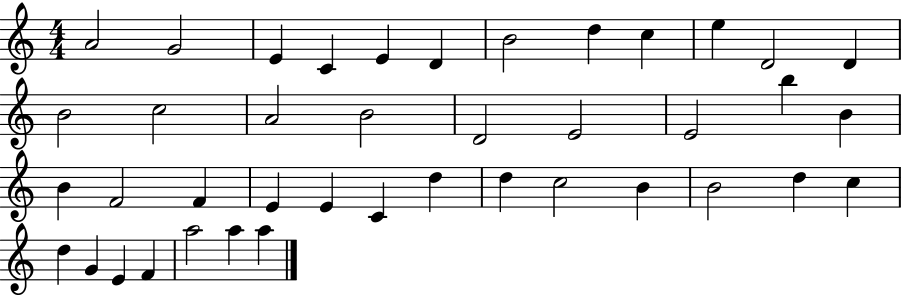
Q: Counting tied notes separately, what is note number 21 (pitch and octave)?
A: B4